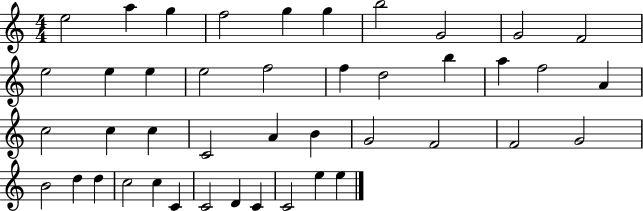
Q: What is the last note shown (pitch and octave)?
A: E5